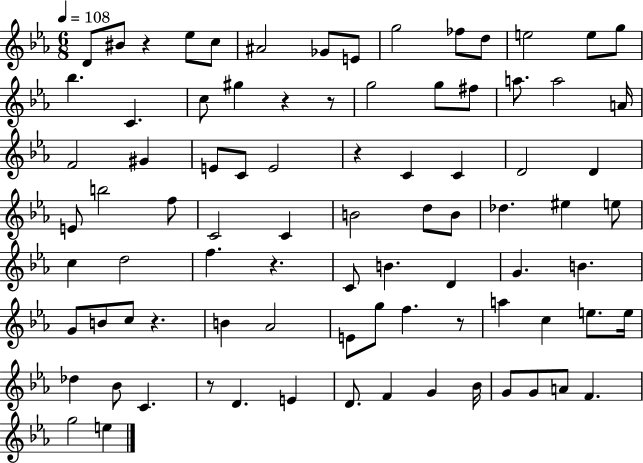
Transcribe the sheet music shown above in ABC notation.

X:1
T:
M:6/8
L:1/8
Q:1/4=108
K:Eb
D ^B z2 e c | ^A4 _G =E | g4 _f d | =e4 =e g |
b3 C3 | c ^g2 z2 z | g4 g ^f | =a3/2 =a4 =A/2 |
F4 ^G2 | =E C =E4 | z2 C2 C2 | D4 D2 |
=E =b4 f | C4 C2 | =B4 d =B | _d3 ^e2 =e |
c2 d4 | f3 z3 | C =B3 D2 | G3 =B3 |
G =B c z3 | =B2 A4 | =E g f3 z | =a2 c2 =e3/2 =e/2 |
_d2 B C3 | z D3 =E2 | D3/2 F2 G2 B/2 | G G =A F3 |
g4 =e2 |]